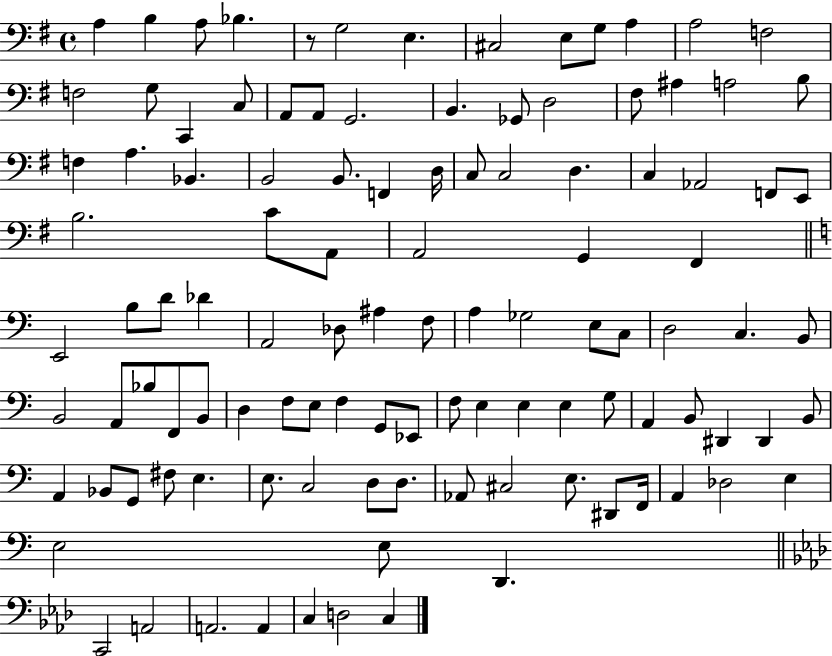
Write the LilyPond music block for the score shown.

{
  \clef bass
  \time 4/4
  \defaultTimeSignature
  \key g \major
  a4 b4 a8 bes4. | r8 g2 e4. | cis2 e8 g8 a4 | a2 f2 | \break f2 g8 c,4 c8 | a,8 a,8 g,2. | b,4. ges,8 d2 | fis8 ais4 a2 b8 | \break f4 a4. bes,4. | b,2 b,8. f,4 d16 | c8 c2 d4. | c4 aes,2 f,8 e,8 | \break b2. c'8 a,8 | a,2 g,4 fis,4 | \bar "||" \break \key a \minor e,2 b8 d'8 des'4 | a,2 des8 ais4 f8 | a4 ges2 e8 c8 | d2 c4. b,8 | \break b,2 a,8 bes8 f,8 b,8 | d4 f8 e8 f4 g,8 ees,8 | f8 e4 e4 e4 g8 | a,4 b,8 dis,4 dis,4 b,8 | \break a,4 bes,8 g,8 fis8 e4. | e8. c2 d8 d8. | aes,8 cis2 e8. dis,8 f,16 | a,4 des2 e4 | \break e2 e8 d,4. | \bar "||" \break \key f \minor c,2 a,2 | a,2. a,4 | c4 d2 c4 | \bar "|."
}